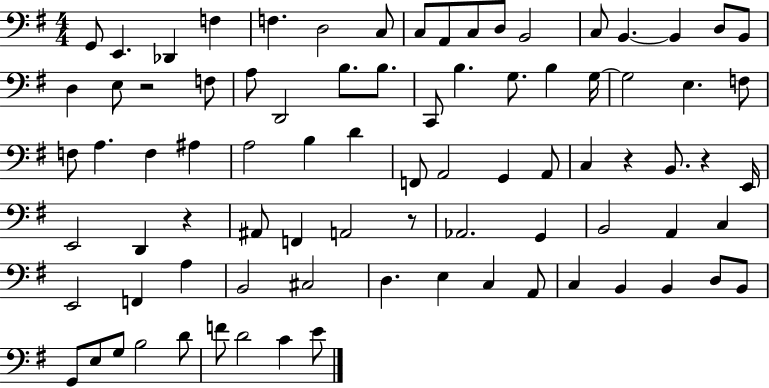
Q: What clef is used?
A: bass